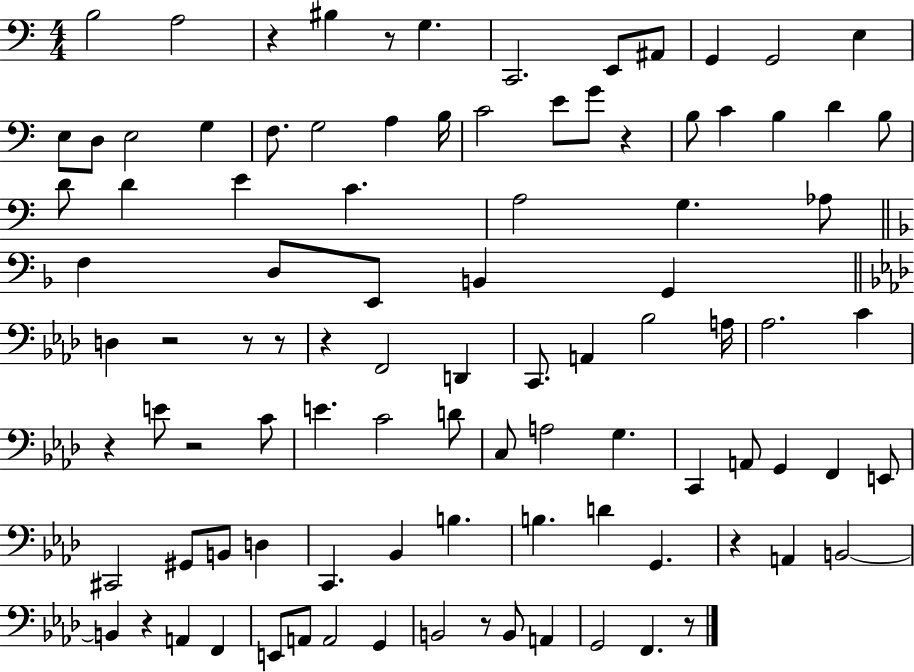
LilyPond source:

{
  \clef bass
  \numericTimeSignature
  \time 4/4
  \key c \major
  b2 a2 | r4 bis4 r8 g4. | c,2. e,8 ais,8 | g,4 g,2 e4 | \break e8 d8 e2 g4 | f8. g2 a4 b16 | c'2 e'8 g'8 r4 | b8 c'4 b4 d'4 b8 | \break d'8 d'4 e'4 c'4. | a2 g4. aes8 | \bar "||" \break \key d \minor f4 d8 e,8 b,4 g,4 | \bar "||" \break \key aes \major d4 r2 r8 r8 | r4 f,2 d,4 | c,8. a,4 bes2 a16 | aes2. c'4 | \break r4 e'8 r2 c'8 | e'4. c'2 d'8 | c8 a2 g4. | c,4 a,8 g,4 f,4 e,8 | \break cis,2 gis,8 b,8 d4 | c,4. bes,4 b4. | b4. d'4 g,4. | r4 a,4 b,2~ | \break b,4 r4 a,4 f,4 | e,8 a,8 a,2 g,4 | b,2 r8 b,8 a,4 | g,2 f,4. r8 | \break \bar "|."
}